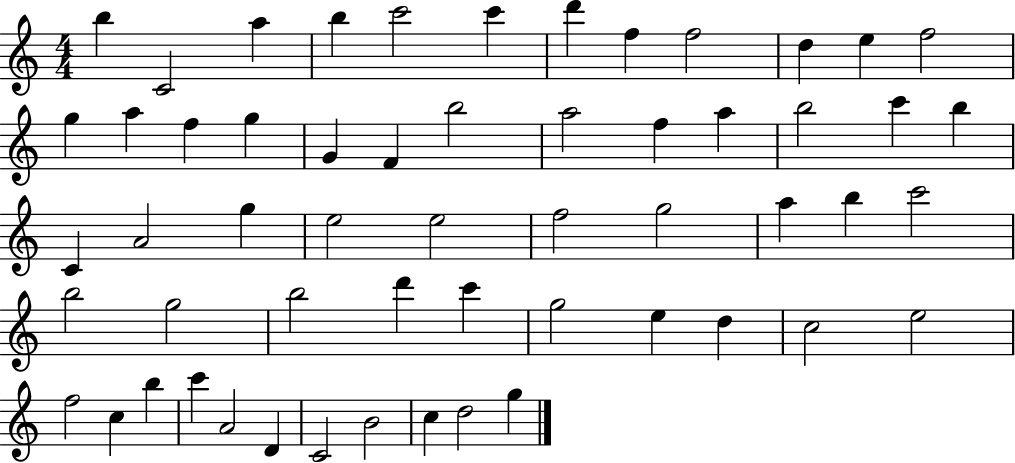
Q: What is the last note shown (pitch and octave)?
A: G5